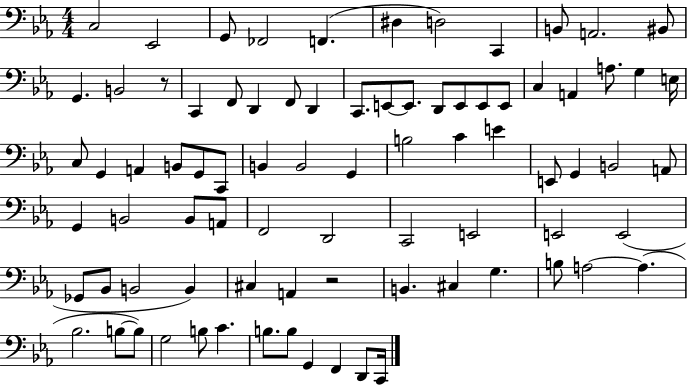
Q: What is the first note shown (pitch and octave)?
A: C3